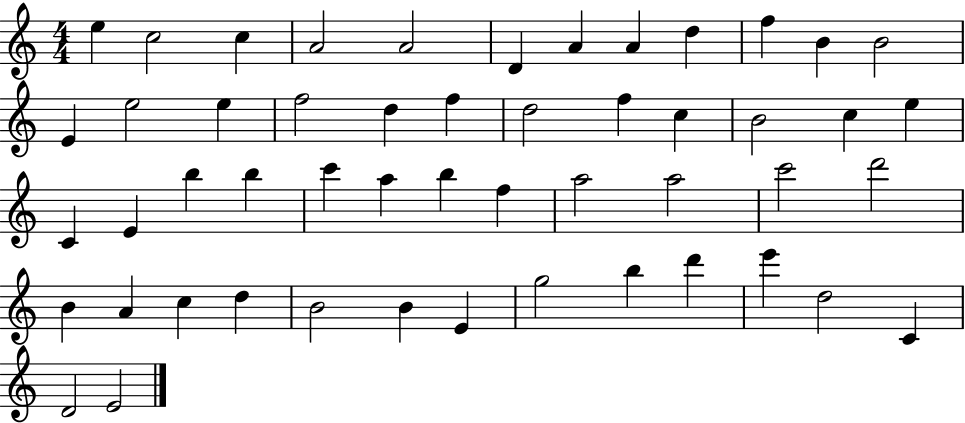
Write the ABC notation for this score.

X:1
T:
M:4/4
L:1/8
K:C
e2 c4 c2 | A4 A4 | D2 A2 A2 d2 | f2 B2 B4 |
E2 e4 e2 | f4 d2 f2 | d4 f2 c2 | B4 c2 e2 |
C2 E2 b2 b2 | c'2 a2 b2 f2 | a4 a4 | c'4 d'4 |
B2 A2 c2 d2 | B4 B2 E2 | g4 b2 d'2 | e'2 d4 C2 |
D4 E4 |]